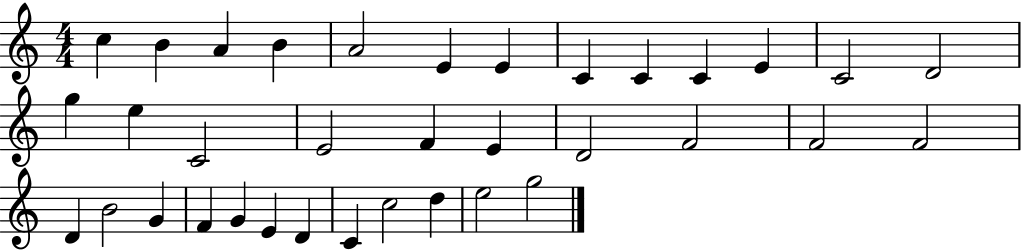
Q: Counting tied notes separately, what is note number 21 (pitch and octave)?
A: F4